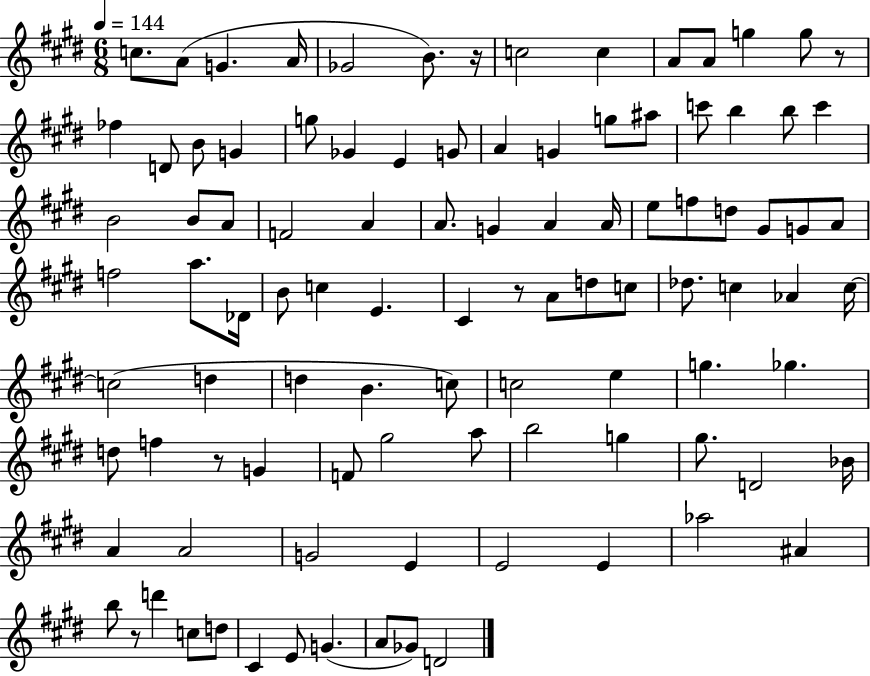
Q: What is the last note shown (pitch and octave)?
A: D4